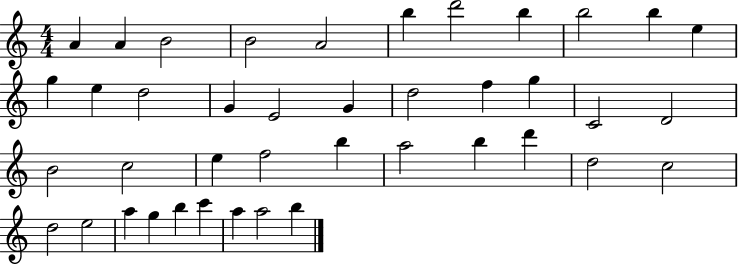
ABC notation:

X:1
T:
M:4/4
L:1/8
K:C
A2 A2 B4 | B4 A4 | b2 d'4 b2 | b4 b2 e2 |
g2 e2 d4 | G2 E4 G2 | d4 f2 g2 | C4 D4 |
B4 c4 | e2 f4 b2 | a4 b2 d'2 | d4 c4 |
d4 e4 | a2 g2 b2 c'2 | a2 a4 b2 |]